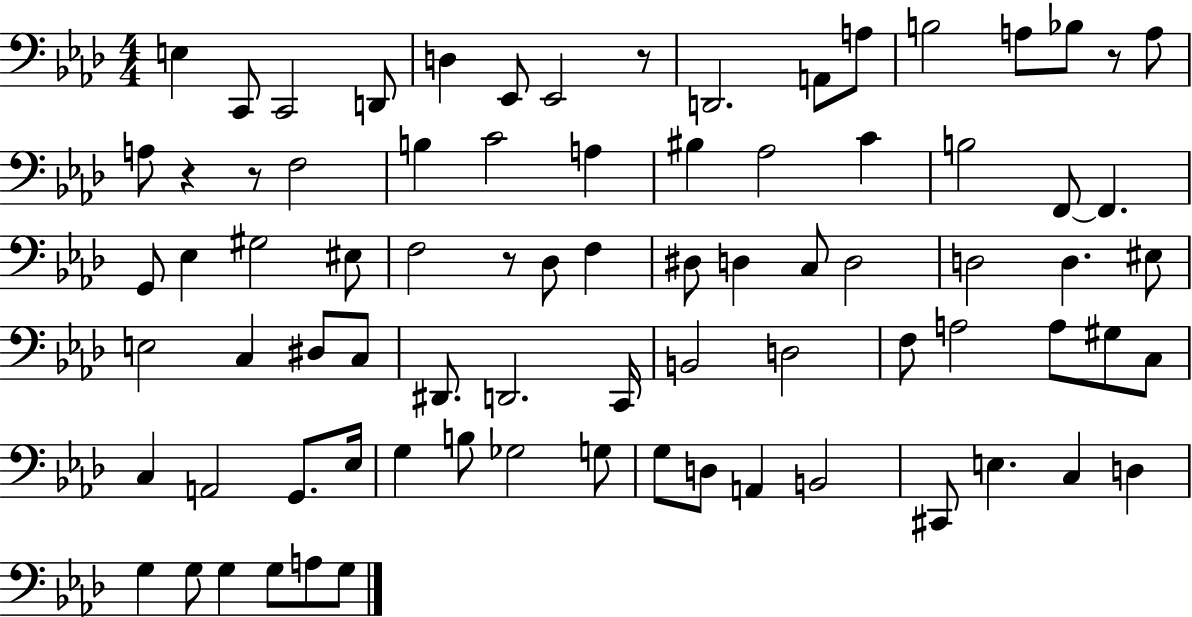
E3/q C2/e C2/h D2/e D3/q Eb2/e Eb2/h R/e D2/h. A2/e A3/e B3/h A3/e Bb3/e R/e A3/e A3/e R/q R/e F3/h B3/q C4/h A3/q B#3/q Ab3/h C4/q B3/h F2/e F2/q. G2/e Eb3/q G#3/h E#3/e F3/h R/e Db3/e F3/q D#3/e D3/q C3/e D3/h D3/h D3/q. E#3/e E3/h C3/q D#3/e C3/e D#2/e. D2/h. C2/s B2/h D3/h F3/e A3/h A3/e G#3/e C3/e C3/q A2/h G2/e. Eb3/s G3/q B3/e Gb3/h G3/e G3/e D3/e A2/q B2/h C#2/e E3/q. C3/q D3/q G3/q G3/e G3/q G3/e A3/e G3/e